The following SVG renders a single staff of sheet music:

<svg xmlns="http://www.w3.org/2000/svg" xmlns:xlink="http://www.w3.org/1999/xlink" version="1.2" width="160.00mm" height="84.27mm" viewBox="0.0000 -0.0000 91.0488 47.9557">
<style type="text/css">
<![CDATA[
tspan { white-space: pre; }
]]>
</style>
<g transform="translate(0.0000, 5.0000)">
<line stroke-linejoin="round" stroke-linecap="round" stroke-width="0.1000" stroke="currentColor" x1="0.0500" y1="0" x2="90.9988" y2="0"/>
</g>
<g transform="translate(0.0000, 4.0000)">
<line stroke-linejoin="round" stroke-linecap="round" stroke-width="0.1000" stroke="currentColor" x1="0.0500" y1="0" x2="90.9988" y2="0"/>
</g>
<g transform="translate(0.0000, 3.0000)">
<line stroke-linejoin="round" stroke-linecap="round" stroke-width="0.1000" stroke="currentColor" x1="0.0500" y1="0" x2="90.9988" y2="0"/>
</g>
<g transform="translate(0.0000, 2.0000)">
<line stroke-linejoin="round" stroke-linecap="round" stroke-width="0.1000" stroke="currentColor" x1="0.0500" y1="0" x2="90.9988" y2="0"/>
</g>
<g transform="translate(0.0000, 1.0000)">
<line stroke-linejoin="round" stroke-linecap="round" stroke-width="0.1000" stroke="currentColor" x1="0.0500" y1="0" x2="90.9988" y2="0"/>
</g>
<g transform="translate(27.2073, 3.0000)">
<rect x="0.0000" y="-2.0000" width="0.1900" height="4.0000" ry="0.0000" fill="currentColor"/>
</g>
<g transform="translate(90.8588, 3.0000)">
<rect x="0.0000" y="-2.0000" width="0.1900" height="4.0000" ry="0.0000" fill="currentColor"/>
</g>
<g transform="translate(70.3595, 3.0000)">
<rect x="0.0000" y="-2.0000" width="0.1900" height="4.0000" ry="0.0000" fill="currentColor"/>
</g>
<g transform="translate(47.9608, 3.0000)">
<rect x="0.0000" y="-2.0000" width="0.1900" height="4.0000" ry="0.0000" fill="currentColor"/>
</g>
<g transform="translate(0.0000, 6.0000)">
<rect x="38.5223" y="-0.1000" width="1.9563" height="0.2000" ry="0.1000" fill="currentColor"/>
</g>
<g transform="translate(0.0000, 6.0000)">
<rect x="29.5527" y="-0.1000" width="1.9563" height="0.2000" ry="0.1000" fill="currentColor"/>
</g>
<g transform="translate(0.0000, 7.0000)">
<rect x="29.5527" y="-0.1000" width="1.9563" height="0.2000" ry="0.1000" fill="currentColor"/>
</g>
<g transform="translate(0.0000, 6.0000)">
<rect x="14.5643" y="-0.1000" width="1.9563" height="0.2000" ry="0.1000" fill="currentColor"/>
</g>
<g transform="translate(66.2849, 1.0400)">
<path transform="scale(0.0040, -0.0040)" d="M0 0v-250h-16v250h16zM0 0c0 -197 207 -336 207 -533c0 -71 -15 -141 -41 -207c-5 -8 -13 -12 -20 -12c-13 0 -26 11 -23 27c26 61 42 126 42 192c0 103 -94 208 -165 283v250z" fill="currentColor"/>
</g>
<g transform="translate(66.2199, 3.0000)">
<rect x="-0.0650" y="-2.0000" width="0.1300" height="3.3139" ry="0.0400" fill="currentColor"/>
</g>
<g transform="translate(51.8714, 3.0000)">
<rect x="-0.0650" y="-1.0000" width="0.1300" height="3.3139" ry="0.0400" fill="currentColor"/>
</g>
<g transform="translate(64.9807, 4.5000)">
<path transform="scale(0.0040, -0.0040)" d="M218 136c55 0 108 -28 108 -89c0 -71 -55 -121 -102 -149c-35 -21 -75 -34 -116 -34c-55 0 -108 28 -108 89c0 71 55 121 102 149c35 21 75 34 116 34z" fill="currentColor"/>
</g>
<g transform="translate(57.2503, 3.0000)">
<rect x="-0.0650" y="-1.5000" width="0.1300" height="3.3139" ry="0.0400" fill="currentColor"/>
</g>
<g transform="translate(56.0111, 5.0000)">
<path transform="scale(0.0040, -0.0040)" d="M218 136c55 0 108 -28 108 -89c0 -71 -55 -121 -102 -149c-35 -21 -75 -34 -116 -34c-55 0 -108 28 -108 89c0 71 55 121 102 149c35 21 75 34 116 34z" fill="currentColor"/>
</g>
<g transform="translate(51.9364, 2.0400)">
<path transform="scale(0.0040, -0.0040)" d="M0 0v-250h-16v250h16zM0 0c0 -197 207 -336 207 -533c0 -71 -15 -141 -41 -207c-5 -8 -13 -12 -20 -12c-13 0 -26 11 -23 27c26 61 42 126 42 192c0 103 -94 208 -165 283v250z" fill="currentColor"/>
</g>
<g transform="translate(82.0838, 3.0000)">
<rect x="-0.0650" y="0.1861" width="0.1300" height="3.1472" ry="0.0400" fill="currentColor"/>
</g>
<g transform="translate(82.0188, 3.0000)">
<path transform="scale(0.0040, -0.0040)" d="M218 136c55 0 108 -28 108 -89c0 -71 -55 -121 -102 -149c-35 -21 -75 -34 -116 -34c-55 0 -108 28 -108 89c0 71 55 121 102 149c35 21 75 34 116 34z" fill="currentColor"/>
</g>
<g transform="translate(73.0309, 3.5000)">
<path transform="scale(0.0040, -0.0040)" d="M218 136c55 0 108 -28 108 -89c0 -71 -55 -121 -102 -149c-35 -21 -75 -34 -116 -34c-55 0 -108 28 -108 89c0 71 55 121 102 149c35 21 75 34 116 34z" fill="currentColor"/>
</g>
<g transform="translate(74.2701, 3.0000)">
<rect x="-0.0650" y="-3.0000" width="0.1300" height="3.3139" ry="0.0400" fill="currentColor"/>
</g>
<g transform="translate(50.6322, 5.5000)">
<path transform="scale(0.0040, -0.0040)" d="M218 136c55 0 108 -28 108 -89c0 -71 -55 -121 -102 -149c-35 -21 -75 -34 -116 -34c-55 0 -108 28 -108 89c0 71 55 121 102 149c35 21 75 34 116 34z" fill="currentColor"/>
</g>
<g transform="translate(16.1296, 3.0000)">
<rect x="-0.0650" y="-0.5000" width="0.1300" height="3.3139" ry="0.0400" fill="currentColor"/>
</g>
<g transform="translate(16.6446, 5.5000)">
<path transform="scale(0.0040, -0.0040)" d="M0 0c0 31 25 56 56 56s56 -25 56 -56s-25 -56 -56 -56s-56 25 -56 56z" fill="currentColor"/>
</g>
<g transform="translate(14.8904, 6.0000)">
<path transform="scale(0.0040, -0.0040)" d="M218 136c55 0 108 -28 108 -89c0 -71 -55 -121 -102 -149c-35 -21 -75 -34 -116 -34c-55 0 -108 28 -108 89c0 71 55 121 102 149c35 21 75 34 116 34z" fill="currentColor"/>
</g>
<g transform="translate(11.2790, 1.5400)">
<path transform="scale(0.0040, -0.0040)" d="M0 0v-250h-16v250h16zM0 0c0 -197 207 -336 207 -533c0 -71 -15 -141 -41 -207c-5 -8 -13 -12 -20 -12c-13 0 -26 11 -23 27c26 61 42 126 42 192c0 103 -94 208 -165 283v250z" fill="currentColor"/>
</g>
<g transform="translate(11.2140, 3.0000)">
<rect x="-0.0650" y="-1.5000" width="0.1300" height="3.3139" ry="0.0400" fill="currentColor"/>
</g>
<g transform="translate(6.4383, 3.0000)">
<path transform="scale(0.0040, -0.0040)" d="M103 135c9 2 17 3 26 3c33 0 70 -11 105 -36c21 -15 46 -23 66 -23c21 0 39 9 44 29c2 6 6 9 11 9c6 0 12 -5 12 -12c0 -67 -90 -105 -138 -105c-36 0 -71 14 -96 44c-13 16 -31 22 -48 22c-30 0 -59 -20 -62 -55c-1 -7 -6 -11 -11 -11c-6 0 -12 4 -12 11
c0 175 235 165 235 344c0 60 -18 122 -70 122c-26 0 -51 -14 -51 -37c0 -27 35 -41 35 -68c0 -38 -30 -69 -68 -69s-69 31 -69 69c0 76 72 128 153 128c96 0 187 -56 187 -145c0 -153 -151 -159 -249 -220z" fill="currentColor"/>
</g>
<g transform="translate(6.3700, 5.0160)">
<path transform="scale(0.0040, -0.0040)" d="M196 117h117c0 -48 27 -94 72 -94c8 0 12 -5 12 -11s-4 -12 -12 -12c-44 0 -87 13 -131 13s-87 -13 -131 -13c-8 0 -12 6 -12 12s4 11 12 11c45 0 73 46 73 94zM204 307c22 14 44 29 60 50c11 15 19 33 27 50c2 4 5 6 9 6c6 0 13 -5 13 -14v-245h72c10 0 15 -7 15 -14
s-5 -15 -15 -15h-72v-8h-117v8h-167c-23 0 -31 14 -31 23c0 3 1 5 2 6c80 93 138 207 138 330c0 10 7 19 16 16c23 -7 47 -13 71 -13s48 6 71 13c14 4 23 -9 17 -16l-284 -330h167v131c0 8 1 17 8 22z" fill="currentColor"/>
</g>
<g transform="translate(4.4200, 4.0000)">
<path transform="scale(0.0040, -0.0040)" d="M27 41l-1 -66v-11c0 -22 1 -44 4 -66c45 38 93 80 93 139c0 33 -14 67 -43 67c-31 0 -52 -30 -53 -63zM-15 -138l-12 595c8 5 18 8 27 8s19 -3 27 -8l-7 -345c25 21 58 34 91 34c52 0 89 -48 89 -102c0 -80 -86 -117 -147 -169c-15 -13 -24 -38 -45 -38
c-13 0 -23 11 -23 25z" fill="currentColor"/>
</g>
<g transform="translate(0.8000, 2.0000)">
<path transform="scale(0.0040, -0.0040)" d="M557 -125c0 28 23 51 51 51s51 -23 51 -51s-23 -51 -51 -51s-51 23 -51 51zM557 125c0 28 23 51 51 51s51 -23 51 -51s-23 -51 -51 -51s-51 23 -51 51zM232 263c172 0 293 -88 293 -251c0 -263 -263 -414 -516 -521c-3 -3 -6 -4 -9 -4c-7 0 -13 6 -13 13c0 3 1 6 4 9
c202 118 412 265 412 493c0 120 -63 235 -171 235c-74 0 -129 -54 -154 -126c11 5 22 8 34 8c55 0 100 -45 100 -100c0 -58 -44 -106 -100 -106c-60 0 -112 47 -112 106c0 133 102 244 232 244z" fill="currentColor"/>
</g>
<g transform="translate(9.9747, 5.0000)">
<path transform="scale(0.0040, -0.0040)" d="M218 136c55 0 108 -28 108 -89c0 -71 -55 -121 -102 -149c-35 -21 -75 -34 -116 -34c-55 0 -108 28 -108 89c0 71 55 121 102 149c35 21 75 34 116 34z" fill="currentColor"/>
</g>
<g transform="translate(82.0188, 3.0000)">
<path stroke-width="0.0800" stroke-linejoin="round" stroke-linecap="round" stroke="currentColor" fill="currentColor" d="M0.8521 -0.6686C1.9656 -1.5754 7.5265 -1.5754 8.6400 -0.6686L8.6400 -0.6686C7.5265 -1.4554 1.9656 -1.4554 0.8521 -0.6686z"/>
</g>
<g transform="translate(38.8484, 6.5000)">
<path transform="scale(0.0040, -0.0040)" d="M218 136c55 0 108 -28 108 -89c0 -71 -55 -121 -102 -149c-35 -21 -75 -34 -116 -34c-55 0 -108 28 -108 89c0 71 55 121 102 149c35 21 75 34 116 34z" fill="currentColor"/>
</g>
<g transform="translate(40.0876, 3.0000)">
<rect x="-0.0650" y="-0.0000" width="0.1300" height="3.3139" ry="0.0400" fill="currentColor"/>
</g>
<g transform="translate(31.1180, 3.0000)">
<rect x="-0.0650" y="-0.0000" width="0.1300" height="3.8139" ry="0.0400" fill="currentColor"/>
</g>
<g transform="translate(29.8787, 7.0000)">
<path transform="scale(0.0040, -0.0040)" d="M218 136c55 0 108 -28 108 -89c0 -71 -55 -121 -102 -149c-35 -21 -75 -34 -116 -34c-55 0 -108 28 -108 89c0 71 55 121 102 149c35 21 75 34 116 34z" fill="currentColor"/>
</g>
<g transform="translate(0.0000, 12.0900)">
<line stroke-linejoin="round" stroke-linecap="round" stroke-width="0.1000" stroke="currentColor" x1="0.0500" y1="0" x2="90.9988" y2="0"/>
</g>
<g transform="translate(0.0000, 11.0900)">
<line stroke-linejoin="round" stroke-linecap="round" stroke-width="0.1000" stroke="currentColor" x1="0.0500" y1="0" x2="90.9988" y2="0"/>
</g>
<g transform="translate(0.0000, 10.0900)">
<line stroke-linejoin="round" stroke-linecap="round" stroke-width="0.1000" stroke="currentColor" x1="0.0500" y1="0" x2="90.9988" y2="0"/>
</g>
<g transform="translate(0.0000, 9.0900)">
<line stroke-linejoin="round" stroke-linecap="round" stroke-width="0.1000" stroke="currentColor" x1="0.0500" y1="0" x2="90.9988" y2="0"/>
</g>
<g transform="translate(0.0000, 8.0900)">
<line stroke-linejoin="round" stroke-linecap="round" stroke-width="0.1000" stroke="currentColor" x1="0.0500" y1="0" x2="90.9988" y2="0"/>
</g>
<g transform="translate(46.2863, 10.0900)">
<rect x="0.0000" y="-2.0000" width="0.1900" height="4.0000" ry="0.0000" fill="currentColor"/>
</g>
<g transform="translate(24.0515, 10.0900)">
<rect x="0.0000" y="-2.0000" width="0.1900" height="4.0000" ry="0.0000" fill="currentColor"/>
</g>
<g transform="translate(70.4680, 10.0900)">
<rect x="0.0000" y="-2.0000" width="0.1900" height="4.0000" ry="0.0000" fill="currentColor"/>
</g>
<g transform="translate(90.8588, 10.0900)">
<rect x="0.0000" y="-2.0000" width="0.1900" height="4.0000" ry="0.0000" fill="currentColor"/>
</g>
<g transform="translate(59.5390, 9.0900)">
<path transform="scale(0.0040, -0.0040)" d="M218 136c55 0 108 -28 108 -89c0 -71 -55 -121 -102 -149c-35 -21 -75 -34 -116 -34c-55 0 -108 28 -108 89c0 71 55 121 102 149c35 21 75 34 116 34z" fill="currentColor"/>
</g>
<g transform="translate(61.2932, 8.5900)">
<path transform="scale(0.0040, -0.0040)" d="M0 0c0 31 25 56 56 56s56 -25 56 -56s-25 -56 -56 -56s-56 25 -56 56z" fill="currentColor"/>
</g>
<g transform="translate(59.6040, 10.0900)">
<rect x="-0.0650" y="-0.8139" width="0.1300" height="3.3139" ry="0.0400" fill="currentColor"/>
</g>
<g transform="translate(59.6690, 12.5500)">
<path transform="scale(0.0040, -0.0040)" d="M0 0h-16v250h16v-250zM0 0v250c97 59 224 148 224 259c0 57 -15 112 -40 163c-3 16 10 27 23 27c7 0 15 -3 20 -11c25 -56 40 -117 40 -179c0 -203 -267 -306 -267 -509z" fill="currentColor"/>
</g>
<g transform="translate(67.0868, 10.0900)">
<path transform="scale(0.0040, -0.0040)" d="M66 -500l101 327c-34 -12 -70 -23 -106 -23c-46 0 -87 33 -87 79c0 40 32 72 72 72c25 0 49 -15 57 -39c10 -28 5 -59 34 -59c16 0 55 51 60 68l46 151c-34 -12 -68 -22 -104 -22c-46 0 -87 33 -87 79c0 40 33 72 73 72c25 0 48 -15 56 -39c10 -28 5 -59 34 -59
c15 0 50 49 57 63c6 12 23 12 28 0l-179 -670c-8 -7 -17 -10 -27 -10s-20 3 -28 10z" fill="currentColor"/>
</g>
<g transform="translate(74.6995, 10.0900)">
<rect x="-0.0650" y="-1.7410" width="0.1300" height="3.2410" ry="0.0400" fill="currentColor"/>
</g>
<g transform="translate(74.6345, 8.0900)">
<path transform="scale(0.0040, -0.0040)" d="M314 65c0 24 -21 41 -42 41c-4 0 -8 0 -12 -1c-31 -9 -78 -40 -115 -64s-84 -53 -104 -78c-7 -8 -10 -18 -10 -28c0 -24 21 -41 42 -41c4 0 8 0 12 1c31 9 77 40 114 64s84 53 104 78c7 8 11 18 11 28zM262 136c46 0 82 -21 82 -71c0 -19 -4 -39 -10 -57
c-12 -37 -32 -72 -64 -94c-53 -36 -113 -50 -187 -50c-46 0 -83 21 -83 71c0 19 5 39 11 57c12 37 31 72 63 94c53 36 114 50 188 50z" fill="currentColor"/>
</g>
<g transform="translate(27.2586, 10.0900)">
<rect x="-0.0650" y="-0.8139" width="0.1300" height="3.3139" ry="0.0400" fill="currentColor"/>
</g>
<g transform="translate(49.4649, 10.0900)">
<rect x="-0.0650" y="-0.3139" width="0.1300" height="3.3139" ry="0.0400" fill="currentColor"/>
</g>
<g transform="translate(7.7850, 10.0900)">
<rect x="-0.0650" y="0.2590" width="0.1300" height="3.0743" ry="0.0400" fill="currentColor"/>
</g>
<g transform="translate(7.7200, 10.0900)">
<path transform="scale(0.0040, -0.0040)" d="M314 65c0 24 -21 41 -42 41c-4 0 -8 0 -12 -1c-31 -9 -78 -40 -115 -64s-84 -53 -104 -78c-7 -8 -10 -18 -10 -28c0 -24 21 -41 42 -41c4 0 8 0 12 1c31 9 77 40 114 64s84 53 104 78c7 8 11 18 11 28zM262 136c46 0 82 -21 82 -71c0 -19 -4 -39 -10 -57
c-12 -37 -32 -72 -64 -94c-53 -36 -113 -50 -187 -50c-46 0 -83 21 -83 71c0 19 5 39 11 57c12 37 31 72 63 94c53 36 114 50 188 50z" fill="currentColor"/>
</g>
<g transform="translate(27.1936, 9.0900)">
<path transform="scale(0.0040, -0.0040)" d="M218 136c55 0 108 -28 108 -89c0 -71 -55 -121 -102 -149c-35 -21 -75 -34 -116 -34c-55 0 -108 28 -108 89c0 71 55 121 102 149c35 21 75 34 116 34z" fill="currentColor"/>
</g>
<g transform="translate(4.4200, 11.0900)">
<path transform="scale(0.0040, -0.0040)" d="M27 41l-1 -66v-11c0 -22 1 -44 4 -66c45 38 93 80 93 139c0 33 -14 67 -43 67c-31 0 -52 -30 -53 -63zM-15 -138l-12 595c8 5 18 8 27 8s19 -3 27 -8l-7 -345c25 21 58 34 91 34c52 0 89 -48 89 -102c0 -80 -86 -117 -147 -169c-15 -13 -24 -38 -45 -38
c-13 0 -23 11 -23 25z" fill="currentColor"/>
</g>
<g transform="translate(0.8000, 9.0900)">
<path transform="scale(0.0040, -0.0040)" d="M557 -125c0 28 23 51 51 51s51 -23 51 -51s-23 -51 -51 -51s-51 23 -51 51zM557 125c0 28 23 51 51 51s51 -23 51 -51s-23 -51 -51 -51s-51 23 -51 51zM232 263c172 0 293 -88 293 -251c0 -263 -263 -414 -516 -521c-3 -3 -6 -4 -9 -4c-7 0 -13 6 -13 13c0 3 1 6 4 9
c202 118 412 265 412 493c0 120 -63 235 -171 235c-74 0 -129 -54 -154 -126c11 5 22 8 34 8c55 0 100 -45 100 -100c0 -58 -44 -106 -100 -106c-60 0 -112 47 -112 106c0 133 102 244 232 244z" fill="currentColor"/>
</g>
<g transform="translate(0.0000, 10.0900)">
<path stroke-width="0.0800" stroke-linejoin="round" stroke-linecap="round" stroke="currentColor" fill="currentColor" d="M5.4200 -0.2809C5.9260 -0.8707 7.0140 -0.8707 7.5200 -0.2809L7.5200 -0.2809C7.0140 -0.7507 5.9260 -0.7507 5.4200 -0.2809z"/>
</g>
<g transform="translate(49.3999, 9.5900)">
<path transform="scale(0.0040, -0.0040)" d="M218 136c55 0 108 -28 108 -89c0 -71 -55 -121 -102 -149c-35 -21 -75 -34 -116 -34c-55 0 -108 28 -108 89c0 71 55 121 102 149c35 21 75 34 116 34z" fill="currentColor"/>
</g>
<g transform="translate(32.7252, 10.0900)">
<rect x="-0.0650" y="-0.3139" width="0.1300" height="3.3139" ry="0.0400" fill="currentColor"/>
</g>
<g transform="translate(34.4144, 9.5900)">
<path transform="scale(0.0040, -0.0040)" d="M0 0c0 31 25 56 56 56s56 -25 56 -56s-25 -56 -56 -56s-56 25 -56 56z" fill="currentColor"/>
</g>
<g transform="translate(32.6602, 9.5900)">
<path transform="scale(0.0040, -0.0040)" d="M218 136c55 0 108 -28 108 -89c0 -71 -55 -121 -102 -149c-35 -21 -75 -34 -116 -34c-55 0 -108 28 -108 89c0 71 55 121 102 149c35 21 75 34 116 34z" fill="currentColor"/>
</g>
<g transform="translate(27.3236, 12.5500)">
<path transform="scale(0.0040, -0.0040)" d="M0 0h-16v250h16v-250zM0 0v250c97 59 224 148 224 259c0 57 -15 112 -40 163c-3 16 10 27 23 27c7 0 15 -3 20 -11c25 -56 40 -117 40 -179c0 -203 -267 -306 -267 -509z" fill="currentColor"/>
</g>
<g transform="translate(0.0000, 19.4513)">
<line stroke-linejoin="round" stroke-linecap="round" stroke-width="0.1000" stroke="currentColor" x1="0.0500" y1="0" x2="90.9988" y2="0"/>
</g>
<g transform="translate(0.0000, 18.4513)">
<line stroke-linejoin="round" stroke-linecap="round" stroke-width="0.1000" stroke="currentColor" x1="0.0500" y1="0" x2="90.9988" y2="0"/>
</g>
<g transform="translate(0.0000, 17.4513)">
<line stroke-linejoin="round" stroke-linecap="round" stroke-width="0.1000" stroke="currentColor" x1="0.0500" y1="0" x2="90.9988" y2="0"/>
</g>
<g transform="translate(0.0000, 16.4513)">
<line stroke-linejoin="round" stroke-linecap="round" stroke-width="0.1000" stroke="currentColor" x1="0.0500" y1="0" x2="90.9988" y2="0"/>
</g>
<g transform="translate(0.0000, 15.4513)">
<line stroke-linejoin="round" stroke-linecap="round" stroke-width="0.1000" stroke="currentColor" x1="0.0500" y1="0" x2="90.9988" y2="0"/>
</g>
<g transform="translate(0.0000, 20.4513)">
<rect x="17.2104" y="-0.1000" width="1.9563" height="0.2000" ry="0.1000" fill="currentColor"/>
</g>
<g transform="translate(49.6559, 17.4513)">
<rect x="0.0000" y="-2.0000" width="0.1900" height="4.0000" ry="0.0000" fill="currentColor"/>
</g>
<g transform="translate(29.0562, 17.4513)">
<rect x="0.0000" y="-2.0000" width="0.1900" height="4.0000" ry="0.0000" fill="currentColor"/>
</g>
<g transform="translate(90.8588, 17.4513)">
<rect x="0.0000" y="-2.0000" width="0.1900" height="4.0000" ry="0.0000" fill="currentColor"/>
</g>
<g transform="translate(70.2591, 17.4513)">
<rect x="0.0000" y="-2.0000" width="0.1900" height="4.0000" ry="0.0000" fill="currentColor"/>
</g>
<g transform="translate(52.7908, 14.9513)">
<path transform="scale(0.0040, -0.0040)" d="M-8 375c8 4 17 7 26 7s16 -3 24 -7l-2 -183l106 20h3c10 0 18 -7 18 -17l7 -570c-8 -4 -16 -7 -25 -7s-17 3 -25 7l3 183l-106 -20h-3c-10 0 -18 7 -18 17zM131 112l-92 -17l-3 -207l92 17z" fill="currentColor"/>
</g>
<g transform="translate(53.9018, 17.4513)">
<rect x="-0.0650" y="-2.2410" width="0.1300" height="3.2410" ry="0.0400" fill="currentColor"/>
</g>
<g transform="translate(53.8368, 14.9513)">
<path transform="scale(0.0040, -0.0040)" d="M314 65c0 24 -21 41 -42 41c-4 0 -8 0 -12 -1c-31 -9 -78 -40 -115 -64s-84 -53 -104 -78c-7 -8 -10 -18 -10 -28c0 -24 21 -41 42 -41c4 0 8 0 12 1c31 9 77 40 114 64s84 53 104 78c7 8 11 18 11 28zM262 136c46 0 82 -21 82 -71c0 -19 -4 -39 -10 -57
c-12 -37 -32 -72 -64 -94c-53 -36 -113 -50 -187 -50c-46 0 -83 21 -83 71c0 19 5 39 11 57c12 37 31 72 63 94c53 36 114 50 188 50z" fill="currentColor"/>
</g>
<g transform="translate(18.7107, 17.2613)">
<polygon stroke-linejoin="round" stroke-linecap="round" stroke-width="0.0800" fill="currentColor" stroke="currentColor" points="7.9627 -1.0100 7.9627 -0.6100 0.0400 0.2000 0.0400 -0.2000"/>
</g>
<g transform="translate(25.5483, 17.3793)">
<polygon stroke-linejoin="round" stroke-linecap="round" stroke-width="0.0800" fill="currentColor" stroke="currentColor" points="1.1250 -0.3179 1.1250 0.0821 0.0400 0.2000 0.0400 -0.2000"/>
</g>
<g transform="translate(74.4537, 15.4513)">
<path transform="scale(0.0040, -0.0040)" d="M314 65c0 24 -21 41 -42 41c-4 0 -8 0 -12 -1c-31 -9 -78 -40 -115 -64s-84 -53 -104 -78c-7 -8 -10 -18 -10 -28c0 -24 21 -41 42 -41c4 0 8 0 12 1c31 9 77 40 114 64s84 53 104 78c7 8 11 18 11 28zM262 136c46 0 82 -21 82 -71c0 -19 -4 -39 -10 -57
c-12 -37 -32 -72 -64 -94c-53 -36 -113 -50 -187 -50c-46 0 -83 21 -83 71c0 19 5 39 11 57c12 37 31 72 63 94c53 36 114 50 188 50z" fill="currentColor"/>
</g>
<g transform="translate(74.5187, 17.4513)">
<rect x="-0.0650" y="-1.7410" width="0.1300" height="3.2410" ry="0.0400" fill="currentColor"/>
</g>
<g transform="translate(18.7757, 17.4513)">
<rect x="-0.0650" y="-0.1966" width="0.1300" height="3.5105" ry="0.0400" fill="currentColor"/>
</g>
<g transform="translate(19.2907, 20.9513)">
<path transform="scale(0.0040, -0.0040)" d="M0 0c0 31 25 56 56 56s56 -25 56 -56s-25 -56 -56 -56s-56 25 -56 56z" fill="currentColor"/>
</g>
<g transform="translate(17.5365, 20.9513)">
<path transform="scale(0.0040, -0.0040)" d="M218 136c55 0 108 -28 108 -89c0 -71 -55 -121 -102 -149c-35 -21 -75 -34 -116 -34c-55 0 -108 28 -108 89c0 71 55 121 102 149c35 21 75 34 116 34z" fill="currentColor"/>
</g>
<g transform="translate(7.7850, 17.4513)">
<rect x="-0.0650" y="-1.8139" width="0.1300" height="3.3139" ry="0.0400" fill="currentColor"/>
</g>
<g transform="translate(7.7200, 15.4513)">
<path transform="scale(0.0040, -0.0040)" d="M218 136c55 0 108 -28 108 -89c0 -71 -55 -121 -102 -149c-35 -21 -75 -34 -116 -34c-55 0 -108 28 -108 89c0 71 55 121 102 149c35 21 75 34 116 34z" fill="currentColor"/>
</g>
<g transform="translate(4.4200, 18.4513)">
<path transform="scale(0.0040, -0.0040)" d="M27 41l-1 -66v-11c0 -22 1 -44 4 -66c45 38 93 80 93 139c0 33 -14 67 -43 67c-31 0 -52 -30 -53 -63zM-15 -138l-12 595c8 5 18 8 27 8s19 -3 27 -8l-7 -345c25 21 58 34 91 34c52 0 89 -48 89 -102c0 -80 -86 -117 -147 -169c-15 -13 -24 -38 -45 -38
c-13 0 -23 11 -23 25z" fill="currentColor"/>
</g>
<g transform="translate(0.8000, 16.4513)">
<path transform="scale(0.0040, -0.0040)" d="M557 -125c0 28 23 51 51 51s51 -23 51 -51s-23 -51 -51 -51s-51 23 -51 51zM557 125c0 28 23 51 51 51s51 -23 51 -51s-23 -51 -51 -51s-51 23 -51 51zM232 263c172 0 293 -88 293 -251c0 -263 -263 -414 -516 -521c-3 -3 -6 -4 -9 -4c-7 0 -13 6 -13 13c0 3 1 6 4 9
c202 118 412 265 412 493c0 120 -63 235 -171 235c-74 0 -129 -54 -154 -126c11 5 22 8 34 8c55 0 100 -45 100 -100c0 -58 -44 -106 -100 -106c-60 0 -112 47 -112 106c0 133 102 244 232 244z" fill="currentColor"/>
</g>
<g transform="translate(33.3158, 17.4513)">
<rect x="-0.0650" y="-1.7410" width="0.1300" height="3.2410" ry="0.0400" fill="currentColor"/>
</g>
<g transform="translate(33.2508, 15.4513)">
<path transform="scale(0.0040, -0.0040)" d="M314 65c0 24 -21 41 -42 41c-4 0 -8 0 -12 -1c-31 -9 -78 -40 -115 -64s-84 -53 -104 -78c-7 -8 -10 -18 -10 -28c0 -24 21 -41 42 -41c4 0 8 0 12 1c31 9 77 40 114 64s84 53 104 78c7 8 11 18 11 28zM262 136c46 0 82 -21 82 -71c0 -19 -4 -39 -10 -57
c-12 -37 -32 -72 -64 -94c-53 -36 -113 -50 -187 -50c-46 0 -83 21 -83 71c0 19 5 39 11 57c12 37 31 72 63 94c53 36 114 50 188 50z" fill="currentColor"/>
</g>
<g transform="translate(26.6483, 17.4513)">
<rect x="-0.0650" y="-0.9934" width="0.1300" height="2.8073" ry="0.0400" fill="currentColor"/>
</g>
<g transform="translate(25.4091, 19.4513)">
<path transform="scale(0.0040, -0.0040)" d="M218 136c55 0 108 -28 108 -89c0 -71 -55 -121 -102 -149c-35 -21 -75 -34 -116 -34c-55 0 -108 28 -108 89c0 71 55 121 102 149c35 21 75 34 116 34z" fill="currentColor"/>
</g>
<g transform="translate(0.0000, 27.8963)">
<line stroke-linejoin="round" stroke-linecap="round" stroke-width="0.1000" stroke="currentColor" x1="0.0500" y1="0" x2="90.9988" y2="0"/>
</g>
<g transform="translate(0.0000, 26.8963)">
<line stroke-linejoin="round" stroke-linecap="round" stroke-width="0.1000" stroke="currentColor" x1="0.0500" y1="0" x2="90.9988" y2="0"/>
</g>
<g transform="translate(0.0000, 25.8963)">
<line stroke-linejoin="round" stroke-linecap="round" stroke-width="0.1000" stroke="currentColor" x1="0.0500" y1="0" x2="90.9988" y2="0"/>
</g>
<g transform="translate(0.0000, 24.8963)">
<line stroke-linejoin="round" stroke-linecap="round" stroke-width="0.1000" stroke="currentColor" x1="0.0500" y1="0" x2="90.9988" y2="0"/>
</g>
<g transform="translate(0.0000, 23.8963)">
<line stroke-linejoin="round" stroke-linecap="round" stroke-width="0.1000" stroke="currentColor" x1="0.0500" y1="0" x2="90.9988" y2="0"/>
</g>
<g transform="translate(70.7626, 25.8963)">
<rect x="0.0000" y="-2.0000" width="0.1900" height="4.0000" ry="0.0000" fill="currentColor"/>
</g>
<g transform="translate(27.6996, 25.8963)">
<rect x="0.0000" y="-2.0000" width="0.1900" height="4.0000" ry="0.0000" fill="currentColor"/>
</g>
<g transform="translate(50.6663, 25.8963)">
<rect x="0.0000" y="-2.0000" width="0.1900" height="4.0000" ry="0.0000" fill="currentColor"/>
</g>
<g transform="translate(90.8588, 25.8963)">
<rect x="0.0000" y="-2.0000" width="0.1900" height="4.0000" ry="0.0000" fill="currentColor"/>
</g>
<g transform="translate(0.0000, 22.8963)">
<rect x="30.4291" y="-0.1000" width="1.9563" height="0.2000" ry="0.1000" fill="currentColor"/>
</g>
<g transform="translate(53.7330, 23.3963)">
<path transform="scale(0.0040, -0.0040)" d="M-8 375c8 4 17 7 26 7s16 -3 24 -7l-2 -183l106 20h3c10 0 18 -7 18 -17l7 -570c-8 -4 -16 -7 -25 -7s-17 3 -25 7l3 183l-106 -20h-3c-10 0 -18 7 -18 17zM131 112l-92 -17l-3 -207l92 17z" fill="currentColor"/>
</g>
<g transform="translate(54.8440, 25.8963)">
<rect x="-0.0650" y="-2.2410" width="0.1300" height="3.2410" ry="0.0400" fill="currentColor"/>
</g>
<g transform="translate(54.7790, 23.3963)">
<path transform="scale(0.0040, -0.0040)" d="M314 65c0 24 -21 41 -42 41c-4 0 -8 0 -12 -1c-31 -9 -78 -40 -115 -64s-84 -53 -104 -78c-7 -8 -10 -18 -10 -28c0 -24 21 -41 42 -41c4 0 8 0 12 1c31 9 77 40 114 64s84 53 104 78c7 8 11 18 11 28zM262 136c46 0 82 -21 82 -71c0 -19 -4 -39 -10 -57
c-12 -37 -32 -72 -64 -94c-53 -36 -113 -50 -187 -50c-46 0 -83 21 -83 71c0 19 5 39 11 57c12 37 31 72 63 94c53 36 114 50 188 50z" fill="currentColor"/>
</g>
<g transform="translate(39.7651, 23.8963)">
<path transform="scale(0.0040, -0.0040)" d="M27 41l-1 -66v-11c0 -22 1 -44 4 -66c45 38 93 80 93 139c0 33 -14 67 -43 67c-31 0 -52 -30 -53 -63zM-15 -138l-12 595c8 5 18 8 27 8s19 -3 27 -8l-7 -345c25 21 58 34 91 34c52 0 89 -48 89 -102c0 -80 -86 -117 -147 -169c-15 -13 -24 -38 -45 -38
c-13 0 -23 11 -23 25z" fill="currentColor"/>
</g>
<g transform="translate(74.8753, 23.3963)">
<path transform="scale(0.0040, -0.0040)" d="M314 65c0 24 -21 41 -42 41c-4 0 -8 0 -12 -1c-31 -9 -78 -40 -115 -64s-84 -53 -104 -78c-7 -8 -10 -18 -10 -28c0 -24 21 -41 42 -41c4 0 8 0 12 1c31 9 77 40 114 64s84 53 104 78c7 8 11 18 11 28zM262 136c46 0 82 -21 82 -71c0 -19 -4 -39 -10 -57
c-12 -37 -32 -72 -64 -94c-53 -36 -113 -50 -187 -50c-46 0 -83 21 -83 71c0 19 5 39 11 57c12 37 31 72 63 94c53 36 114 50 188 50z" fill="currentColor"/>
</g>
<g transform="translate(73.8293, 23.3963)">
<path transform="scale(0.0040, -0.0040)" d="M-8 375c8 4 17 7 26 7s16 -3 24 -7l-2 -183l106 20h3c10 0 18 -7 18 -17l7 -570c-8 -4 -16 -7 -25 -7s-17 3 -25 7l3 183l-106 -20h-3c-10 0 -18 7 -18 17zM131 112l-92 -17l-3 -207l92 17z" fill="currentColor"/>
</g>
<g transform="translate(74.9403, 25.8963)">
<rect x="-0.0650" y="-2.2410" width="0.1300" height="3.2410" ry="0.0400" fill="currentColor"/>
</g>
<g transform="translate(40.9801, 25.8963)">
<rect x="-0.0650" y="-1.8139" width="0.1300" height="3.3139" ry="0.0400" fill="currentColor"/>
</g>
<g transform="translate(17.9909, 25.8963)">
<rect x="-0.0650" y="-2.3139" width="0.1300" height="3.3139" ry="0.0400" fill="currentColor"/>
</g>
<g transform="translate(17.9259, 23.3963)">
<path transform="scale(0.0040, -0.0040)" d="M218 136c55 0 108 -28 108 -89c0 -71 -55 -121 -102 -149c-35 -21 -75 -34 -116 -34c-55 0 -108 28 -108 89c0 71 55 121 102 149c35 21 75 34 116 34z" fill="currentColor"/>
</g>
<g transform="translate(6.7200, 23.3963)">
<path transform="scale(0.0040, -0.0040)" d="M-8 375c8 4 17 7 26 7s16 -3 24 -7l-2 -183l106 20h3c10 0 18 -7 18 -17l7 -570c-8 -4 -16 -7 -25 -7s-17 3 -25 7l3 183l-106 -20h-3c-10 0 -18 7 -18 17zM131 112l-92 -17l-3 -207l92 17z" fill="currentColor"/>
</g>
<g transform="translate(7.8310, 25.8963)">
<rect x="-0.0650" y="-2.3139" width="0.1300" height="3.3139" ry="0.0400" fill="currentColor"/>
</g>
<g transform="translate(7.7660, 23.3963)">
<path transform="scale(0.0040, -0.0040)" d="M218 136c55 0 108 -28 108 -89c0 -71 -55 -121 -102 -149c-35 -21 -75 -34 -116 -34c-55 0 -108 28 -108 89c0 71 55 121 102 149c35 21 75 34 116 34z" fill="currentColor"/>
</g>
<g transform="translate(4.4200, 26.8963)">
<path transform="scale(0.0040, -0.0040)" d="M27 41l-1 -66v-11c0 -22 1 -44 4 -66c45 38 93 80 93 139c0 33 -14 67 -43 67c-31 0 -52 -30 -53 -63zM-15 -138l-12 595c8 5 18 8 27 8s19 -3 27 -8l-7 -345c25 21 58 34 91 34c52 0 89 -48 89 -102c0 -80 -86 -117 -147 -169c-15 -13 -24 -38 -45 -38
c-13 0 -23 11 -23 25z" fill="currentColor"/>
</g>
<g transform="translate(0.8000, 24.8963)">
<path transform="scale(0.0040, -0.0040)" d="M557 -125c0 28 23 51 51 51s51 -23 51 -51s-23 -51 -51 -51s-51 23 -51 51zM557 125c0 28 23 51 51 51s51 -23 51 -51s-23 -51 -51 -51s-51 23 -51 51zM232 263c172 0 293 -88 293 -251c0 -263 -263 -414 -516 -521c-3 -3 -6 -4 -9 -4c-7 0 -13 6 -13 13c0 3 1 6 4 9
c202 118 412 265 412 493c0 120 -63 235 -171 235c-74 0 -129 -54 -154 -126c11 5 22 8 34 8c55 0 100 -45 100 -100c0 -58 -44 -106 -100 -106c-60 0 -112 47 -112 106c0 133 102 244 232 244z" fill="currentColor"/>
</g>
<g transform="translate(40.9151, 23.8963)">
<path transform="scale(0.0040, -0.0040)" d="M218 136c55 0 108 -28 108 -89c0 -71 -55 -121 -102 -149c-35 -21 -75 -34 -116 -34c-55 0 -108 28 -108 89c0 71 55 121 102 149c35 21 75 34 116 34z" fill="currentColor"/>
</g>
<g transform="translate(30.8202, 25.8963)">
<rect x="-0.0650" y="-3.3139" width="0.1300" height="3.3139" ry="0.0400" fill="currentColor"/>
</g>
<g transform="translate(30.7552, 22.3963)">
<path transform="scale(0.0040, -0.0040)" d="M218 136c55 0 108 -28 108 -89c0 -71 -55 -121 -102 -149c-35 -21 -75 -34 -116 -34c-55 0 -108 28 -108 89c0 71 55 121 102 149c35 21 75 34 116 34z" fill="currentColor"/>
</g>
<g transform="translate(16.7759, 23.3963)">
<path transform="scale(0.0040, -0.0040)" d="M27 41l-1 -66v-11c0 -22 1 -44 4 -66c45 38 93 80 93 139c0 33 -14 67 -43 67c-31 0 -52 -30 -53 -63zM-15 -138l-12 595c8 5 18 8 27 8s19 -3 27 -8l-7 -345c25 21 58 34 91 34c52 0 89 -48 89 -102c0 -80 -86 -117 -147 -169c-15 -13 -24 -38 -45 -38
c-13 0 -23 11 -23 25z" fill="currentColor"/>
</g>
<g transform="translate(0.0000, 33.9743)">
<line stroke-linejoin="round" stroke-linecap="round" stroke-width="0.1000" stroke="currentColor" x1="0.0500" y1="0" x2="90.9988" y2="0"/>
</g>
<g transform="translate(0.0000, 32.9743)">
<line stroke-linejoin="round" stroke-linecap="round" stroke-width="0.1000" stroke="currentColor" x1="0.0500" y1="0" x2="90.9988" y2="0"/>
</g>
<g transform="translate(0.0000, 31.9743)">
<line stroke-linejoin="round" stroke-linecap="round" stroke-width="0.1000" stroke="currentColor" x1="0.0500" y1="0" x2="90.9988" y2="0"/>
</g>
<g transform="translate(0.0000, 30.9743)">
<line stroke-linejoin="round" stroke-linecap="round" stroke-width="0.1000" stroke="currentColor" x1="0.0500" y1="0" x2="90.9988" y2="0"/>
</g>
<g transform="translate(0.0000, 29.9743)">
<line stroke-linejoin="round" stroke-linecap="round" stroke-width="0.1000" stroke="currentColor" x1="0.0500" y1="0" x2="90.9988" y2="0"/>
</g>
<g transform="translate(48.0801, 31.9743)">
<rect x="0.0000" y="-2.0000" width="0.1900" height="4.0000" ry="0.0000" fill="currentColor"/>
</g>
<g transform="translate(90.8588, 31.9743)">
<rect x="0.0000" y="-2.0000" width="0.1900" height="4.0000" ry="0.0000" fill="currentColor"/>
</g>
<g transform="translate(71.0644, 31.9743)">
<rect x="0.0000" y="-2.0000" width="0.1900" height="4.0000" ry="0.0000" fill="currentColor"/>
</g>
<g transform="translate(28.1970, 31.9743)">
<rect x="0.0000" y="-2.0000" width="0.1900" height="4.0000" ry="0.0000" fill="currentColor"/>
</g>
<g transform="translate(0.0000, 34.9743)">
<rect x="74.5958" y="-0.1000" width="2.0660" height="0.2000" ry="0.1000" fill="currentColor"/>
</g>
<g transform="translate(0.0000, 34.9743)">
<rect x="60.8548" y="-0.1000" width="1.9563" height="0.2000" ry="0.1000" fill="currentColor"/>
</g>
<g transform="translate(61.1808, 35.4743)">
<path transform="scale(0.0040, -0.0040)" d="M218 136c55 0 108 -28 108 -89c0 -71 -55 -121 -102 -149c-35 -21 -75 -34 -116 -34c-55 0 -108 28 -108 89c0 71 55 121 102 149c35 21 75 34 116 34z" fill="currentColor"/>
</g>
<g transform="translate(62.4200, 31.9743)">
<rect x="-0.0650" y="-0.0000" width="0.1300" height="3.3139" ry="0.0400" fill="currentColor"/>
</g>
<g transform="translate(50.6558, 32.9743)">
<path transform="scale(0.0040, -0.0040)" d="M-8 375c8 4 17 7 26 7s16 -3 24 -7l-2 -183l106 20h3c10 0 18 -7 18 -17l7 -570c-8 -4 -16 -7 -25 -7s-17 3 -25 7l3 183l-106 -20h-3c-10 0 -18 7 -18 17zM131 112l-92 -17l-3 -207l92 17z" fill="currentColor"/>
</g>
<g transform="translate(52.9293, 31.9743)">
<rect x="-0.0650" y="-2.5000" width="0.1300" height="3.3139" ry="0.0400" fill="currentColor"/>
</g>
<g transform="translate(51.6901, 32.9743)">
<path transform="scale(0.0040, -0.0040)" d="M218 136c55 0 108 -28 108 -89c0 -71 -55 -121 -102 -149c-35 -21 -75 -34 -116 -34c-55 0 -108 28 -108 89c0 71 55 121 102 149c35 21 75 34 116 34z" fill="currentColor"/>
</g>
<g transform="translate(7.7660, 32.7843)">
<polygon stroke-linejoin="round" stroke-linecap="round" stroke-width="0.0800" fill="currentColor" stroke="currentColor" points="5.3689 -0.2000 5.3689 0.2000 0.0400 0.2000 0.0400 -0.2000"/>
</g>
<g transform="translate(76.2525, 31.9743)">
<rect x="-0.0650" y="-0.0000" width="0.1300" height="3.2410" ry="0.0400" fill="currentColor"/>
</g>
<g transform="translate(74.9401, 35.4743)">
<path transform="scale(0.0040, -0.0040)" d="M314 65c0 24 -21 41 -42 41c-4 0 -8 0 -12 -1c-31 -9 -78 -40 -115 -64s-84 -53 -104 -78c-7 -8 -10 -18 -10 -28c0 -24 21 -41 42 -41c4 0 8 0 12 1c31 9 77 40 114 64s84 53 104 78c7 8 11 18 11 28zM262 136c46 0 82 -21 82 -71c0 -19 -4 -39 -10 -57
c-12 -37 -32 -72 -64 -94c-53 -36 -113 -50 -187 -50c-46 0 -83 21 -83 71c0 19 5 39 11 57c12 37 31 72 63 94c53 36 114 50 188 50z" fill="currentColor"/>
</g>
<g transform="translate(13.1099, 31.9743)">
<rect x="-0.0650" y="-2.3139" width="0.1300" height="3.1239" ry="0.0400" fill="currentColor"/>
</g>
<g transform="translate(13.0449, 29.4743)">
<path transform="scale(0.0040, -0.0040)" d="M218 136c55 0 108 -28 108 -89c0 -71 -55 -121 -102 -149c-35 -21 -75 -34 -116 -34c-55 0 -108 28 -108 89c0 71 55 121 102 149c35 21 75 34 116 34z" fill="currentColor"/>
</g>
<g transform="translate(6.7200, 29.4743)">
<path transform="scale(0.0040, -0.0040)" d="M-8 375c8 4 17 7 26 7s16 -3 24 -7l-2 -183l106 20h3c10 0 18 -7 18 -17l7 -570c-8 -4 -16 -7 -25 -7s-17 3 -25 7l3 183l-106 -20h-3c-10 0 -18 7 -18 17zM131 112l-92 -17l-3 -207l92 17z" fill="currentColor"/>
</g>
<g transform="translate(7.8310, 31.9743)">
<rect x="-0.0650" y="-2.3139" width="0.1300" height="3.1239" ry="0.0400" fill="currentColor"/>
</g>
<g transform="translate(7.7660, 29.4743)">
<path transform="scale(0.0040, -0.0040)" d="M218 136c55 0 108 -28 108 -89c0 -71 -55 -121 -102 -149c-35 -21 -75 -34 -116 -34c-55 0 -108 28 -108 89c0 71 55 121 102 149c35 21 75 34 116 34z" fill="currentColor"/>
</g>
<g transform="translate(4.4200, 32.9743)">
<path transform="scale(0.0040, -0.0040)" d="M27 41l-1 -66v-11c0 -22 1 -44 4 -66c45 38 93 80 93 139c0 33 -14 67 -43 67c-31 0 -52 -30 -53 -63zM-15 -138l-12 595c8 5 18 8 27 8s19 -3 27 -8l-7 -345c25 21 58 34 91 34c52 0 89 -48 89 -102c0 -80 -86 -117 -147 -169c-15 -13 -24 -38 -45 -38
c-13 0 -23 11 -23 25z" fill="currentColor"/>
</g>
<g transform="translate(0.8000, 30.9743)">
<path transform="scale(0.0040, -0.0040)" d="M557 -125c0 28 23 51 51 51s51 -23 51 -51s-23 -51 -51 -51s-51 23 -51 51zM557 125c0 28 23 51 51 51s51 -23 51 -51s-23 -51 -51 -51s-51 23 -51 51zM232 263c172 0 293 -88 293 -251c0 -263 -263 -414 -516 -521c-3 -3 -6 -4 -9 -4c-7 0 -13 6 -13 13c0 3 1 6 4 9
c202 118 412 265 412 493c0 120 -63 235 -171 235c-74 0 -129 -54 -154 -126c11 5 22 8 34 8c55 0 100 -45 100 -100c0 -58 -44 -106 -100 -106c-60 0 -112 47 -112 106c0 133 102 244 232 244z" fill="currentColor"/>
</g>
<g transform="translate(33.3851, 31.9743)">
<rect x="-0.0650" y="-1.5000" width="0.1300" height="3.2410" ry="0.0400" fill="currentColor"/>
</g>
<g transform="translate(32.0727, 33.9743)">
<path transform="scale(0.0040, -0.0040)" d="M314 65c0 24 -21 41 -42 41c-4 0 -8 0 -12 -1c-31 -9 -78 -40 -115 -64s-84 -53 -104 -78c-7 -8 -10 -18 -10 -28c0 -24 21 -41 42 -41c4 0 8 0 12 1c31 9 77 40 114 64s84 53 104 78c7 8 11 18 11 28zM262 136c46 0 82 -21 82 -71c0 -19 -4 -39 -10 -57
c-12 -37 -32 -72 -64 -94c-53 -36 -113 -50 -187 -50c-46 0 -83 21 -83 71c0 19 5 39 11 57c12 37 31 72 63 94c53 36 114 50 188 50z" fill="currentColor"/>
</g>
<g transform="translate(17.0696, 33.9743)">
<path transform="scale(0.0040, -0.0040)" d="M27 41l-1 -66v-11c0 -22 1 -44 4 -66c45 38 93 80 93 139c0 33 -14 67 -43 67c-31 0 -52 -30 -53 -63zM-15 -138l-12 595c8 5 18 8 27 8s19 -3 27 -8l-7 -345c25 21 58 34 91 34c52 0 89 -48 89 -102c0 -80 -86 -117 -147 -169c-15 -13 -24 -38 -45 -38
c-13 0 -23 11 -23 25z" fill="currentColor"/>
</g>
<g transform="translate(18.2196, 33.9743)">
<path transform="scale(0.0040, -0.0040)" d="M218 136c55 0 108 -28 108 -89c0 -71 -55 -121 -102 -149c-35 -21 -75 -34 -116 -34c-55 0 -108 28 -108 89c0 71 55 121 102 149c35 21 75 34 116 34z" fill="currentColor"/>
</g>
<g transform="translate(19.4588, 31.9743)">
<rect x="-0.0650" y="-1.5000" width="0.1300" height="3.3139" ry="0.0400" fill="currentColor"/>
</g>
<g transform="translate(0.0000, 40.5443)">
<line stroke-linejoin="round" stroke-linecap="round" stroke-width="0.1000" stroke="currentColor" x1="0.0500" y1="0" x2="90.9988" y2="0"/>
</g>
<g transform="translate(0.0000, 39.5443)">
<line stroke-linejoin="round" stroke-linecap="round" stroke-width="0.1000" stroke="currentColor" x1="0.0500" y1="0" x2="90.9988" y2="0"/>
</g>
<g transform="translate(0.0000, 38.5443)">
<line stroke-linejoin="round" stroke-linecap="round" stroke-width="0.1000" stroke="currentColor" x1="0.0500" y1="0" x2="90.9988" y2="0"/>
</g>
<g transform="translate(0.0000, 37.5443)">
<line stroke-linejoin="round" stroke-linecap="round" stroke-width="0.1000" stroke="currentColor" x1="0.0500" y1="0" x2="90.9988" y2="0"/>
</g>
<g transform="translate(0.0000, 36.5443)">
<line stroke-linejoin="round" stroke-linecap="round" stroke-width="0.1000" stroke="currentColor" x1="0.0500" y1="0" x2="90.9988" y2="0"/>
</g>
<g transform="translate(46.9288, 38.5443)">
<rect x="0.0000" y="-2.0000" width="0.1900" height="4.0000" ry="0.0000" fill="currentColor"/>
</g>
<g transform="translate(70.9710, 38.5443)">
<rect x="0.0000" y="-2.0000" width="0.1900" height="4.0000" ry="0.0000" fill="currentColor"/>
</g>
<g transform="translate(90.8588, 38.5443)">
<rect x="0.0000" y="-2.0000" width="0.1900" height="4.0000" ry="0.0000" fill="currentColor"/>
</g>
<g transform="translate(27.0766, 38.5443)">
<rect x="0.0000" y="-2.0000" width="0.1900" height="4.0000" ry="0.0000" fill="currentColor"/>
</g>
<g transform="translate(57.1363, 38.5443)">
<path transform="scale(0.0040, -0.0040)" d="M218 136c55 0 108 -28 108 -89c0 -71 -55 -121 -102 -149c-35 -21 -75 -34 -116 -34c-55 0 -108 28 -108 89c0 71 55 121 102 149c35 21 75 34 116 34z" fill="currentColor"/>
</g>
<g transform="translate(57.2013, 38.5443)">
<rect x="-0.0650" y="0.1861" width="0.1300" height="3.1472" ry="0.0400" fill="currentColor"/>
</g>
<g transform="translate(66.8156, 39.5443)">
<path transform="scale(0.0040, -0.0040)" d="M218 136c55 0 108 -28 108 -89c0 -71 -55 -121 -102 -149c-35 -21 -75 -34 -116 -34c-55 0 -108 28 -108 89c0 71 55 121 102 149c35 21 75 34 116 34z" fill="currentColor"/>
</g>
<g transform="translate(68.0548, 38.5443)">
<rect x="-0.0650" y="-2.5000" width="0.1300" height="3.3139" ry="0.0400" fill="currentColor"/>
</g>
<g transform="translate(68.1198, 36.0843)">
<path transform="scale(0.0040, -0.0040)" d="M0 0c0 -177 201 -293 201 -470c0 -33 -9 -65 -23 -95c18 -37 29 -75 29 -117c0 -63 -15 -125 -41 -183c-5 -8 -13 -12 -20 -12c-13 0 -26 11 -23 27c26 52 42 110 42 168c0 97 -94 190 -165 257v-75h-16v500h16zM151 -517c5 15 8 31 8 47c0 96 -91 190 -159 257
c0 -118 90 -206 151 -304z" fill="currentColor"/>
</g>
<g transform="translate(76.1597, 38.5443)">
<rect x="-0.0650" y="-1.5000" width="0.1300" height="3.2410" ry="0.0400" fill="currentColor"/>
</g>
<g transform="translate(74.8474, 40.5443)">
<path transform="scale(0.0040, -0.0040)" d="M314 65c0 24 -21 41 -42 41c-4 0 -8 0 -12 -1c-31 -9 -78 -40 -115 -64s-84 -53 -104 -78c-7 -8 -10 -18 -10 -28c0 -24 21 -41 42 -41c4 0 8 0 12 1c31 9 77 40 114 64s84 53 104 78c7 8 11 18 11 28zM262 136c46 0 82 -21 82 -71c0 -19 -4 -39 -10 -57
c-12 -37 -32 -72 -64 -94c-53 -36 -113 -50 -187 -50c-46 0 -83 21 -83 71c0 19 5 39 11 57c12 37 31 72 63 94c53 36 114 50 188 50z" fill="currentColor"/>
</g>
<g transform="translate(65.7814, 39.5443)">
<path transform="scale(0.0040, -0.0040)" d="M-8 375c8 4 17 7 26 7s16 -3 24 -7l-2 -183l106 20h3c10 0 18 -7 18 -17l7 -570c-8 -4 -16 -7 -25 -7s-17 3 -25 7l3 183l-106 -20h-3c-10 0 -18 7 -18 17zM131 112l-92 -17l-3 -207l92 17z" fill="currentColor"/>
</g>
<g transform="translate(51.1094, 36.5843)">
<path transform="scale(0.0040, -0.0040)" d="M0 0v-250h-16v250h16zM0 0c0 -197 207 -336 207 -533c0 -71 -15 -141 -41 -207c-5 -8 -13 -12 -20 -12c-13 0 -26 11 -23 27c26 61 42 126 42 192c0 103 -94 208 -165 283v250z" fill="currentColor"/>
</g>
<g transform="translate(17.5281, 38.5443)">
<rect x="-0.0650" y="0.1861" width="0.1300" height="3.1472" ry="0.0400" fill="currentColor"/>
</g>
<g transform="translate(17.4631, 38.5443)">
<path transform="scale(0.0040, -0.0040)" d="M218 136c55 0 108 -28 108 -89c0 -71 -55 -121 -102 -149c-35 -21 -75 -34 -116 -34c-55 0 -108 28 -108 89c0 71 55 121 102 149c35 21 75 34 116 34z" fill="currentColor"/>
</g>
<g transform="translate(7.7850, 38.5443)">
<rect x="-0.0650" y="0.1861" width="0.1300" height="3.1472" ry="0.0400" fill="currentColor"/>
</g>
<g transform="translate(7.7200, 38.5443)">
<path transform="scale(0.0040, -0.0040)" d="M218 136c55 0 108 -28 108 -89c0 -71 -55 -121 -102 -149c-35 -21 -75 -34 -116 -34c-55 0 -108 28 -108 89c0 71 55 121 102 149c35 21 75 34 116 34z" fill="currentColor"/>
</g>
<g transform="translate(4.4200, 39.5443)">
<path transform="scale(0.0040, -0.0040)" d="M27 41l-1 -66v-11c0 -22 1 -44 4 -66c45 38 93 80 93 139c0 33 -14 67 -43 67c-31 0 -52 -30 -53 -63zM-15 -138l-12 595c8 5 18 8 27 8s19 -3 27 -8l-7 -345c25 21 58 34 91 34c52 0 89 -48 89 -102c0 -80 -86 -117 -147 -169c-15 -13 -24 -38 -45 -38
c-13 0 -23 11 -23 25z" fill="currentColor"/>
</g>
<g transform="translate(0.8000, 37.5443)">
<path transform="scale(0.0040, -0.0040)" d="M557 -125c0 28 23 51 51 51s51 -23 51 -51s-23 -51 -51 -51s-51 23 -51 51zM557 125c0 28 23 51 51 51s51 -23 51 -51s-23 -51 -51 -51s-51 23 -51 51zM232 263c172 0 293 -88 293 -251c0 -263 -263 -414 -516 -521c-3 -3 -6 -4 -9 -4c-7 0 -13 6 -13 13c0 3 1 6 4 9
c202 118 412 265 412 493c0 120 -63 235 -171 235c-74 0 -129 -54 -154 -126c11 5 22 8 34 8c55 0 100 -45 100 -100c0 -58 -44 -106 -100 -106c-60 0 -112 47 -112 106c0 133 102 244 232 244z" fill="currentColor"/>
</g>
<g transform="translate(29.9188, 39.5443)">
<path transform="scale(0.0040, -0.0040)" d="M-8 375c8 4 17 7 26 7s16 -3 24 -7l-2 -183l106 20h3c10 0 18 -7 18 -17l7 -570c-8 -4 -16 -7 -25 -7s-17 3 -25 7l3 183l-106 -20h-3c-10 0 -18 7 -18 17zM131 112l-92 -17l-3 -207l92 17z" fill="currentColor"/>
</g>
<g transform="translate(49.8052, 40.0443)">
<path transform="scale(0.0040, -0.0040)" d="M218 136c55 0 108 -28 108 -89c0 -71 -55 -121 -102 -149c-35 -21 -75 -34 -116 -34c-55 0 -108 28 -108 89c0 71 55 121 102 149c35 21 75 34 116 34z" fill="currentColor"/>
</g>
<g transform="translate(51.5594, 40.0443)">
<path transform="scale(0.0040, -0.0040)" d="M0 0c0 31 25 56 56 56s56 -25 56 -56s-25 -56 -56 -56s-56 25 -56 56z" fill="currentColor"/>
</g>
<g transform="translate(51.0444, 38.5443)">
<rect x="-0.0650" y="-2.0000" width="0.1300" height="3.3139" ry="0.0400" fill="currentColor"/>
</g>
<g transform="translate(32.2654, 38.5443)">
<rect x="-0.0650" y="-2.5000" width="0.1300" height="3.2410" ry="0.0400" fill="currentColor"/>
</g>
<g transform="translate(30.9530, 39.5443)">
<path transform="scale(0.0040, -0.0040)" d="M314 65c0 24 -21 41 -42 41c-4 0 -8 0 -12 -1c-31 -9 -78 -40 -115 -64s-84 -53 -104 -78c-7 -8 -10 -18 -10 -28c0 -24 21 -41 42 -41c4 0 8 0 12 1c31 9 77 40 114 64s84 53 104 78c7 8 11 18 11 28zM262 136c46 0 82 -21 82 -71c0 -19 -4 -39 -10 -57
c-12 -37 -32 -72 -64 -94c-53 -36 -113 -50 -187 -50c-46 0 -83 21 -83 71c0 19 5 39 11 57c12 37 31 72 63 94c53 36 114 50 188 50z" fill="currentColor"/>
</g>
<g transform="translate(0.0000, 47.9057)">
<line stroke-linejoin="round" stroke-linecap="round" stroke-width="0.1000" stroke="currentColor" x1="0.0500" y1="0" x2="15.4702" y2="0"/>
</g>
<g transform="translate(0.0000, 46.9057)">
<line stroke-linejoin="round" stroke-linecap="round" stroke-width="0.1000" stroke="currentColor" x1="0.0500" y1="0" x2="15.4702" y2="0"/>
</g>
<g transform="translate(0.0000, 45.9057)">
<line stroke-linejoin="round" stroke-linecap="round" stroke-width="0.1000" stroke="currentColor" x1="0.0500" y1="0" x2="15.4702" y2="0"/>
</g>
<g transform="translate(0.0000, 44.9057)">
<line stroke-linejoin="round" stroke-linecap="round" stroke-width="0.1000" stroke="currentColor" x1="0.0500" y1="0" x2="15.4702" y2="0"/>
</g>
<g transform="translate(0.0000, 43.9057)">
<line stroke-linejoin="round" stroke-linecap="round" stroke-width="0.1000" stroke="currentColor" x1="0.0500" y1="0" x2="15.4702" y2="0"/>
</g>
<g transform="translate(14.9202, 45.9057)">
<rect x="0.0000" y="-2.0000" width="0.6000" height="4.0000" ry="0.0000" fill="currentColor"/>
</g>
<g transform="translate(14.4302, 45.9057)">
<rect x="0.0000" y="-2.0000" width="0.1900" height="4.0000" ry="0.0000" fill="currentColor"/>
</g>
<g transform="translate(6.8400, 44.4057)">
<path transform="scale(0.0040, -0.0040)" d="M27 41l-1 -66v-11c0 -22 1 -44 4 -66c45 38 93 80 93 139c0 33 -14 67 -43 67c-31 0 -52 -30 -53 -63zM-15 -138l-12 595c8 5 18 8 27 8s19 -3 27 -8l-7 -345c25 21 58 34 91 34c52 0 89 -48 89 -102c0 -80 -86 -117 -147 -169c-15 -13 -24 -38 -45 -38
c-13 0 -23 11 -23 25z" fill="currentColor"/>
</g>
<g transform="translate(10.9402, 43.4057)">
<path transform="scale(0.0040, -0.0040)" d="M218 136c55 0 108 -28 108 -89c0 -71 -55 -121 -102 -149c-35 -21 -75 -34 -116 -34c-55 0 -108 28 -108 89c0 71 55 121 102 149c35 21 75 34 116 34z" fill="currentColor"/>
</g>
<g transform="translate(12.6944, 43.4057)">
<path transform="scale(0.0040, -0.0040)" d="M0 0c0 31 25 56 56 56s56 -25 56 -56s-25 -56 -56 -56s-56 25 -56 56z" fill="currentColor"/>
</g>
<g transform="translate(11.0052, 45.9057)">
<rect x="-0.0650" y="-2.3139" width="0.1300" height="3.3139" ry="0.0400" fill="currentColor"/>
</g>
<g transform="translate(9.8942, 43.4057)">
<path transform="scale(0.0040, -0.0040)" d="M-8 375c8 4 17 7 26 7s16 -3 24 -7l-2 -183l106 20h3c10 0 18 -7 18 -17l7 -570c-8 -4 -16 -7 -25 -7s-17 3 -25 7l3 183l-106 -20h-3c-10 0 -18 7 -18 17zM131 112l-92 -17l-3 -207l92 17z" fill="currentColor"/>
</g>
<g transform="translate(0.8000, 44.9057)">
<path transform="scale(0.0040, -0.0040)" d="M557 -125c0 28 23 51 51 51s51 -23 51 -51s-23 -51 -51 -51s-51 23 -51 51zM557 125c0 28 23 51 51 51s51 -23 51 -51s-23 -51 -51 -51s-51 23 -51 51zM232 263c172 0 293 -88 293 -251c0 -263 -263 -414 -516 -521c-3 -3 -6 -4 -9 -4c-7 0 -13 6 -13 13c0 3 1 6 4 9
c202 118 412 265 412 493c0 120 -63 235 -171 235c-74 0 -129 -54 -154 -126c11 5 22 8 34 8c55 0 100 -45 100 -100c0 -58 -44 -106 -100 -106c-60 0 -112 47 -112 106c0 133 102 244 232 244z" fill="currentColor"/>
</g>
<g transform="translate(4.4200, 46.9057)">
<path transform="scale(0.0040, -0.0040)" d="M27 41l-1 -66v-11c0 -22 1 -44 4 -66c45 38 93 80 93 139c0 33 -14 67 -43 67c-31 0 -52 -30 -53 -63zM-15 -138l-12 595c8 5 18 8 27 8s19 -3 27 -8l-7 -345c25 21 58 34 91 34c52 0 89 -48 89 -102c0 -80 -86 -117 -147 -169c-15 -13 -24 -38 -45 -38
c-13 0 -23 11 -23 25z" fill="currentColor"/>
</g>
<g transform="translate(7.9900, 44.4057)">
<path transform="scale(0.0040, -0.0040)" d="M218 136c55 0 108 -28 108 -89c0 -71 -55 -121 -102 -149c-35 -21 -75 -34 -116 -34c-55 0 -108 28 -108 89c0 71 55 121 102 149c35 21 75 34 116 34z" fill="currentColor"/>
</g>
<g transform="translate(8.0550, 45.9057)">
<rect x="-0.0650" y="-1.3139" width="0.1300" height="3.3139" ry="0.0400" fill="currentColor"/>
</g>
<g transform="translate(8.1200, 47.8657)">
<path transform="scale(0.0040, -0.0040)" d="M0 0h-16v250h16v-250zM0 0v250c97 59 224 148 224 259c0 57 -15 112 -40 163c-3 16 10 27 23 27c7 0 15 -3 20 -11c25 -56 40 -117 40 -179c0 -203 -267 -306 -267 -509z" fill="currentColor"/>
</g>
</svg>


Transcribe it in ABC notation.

X:1
T:
M:2/4
L:1/8
K:F clef=bass
G,, E,,3 | C,,2 D,,2 | F,, G,,2 A,, | C,2 D,2- |
D,4 | F, E,3 | E,2 F,3/2 z/2 | A,4 |
A,2 D,,3/2 G,,/2 | A,4 | =B,4 | A,4 |
=B,2 _B,2 | D2 _A,2 | =B,4 | =B,4 |
=B, =B, _G,,2 | G,,4 | =B,,2 D,,2 | D,,4 |
D,2 D,2 | =B,,4 | A,,3/2 D,2 =B,,/2 | G,,4 |
_G, =B,3 |]